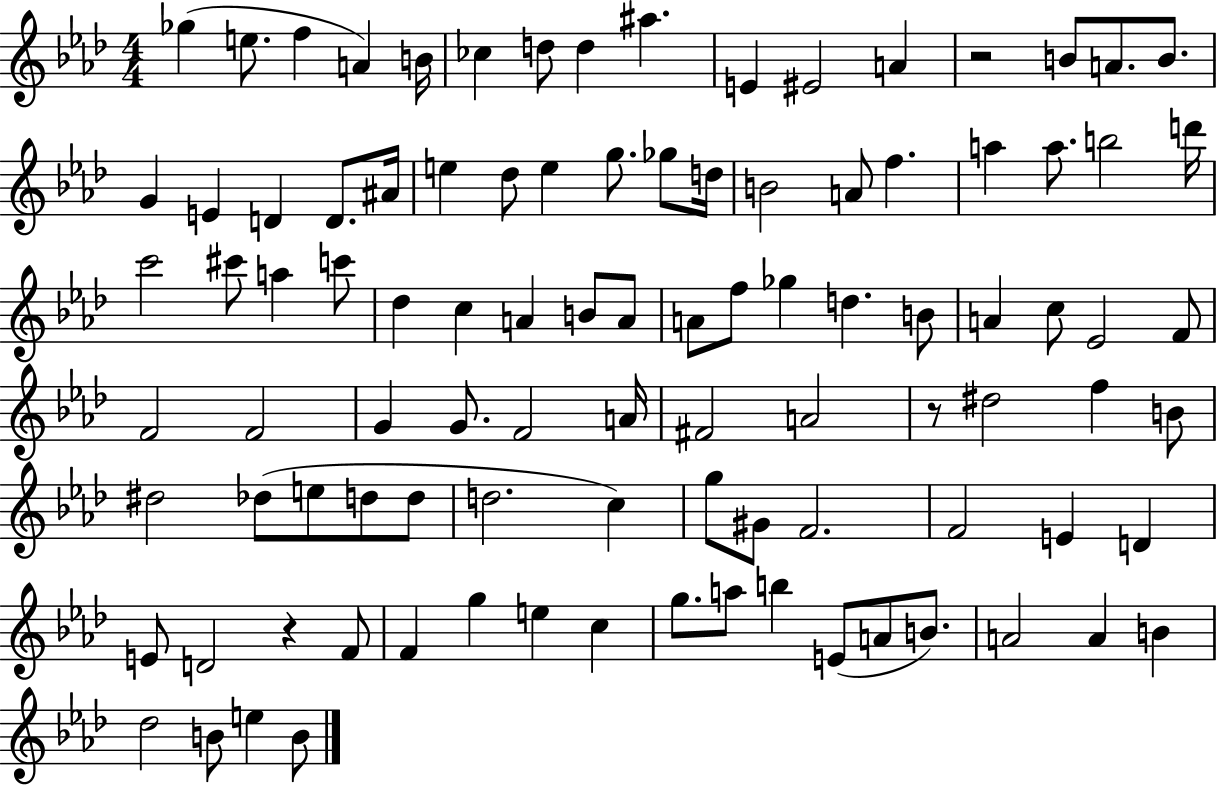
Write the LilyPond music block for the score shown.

{
  \clef treble
  \numericTimeSignature
  \time 4/4
  \key aes \major
  ges''4( e''8. f''4 a'4) b'16 | ces''4 d''8 d''4 ais''4. | e'4 eis'2 a'4 | r2 b'8 a'8. b'8. | \break g'4 e'4 d'4 d'8. ais'16 | e''4 des''8 e''4 g''8. ges''8 d''16 | b'2 a'8 f''4. | a''4 a''8. b''2 d'''16 | \break c'''2 cis'''8 a''4 c'''8 | des''4 c''4 a'4 b'8 a'8 | a'8 f''8 ges''4 d''4. b'8 | a'4 c''8 ees'2 f'8 | \break f'2 f'2 | g'4 g'8. f'2 a'16 | fis'2 a'2 | r8 dis''2 f''4 b'8 | \break dis''2 des''8( e''8 d''8 d''8 | d''2. c''4) | g''8 gis'8 f'2. | f'2 e'4 d'4 | \break e'8 d'2 r4 f'8 | f'4 g''4 e''4 c''4 | g''8. a''8 b''4 e'8( a'8 b'8.) | a'2 a'4 b'4 | \break des''2 b'8 e''4 b'8 | \bar "|."
}